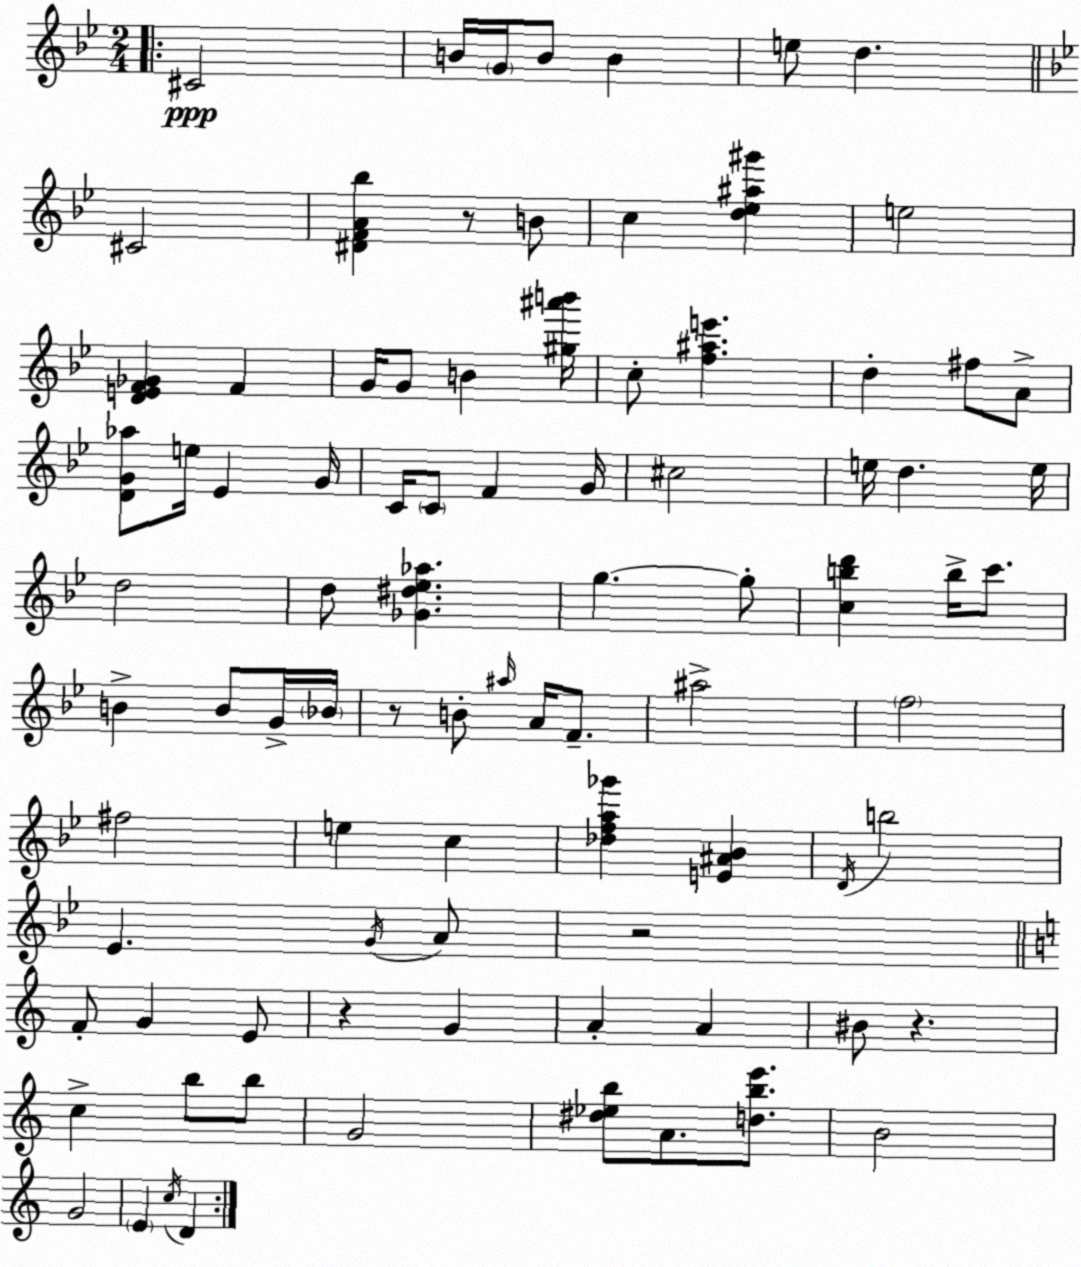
X:1
T:
M:2/4
L:1/8
K:Bb
|: !ppp!^C4 | =B/2 G/2 =B =B2 | =e d3 ||
K:Gm
^C4 | [^DFAb]2 z =B | c2 [de^a^g']2 | =e4 |
[D=EF_G]2 F2 | G/2 G =B2 [^g^a'=b']/2 | .c [f^a=e']3 | .d2 ^f !accent!A |
[DG_a] =e/2 _E2 G/2 | C/2 C F2 G/2 | ^c4 | =e/2 d3 =e/2 |
d4 | d [_G^de_a]3 | g3- .g | [c=bd']2 !accent!=b/2 c'3/2 |
!accent!=B2 =B !accent!G/2 _B/2 | z .=B {^a/2} =A/2 !tenuto!F3/2 | !accent!^a4 | f4 |
^f4 | =e2 c2 | [_dfa_g']2 [=E^AB]2 | {/D/2} =b4 |
E3 {/G/2} A | z4 ||
K:Am
.F G2 E | z2 G2 | .A2 A2 | ^B z3 |
!accent!c2 b b | G4 | [^d_eb] A3/2 [=db=e']3/2 | B4 |
G4 | E2 {/c/2} D2 :|